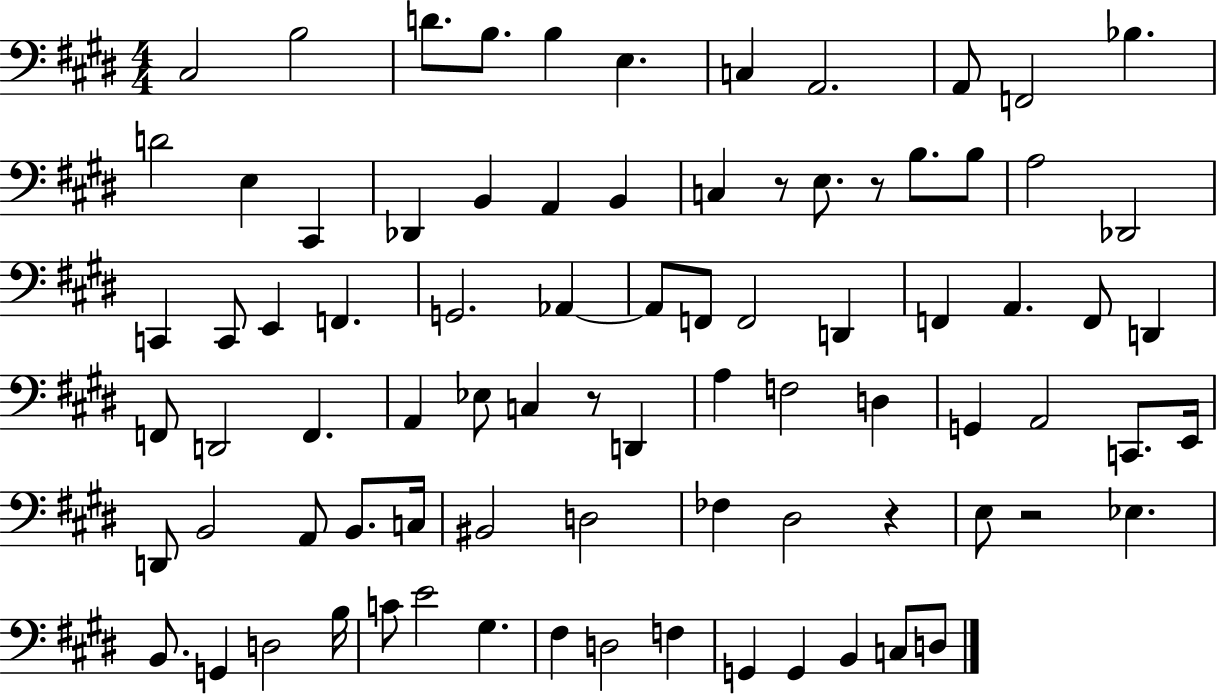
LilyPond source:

{
  \clef bass
  \numericTimeSignature
  \time 4/4
  \key e \major
  cis2 b2 | d'8. b8. b4 e4. | c4 a,2. | a,8 f,2 bes4. | \break d'2 e4 cis,4 | des,4 b,4 a,4 b,4 | c4 r8 e8. r8 b8. b8 | a2 des,2 | \break c,4 c,8 e,4 f,4. | g,2. aes,4~ | aes,8 f,8 f,2 d,4 | f,4 a,4. f,8 d,4 | \break f,8 d,2 f,4. | a,4 ees8 c4 r8 d,4 | a4 f2 d4 | g,4 a,2 c,8. e,16 | \break d,8 b,2 a,8 b,8. c16 | bis,2 d2 | fes4 dis2 r4 | e8 r2 ees4. | \break b,8. g,4 d2 b16 | c'8 e'2 gis4. | fis4 d2 f4 | g,4 g,4 b,4 c8 d8 | \break \bar "|."
}